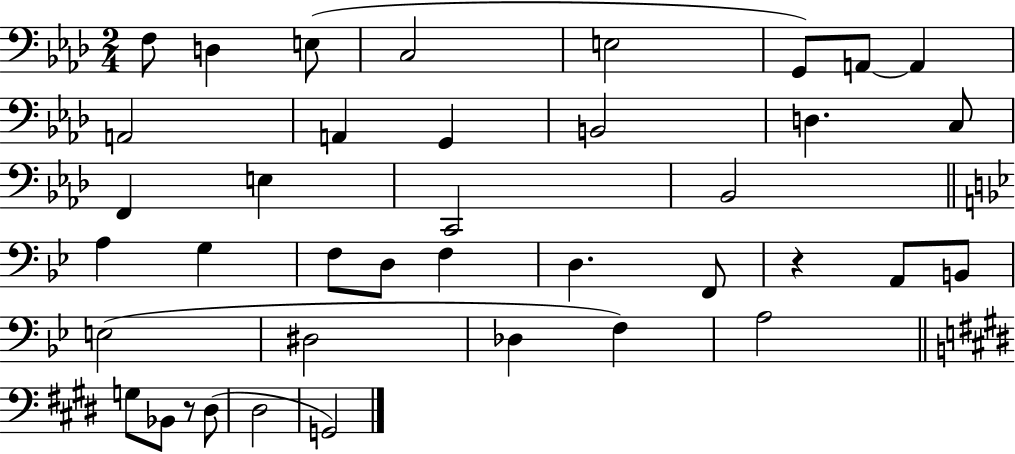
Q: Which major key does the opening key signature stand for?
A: Ab major